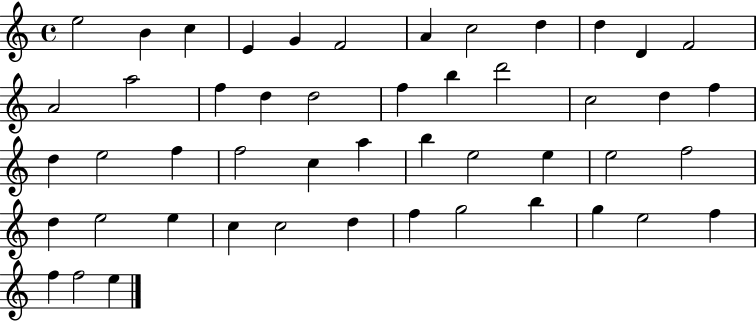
X:1
T:
M:C
L:1/8
K:C
e4 B2 c2 | E2 G2 F4 | A2 c4 d2 | d2 D2 F4 |
A4 a4 | f2 d2 d4 | f2 b2 d'4 | c4 d2 f2 |
d2 e4 f2 | f4 c2 a2 | b2 e4 e2 | e4 f4 |
d2 e4 e2 | c2 c4 d2 | f2 g4 b2 | g2 e4 f2 |
f2 f4 e2 |]